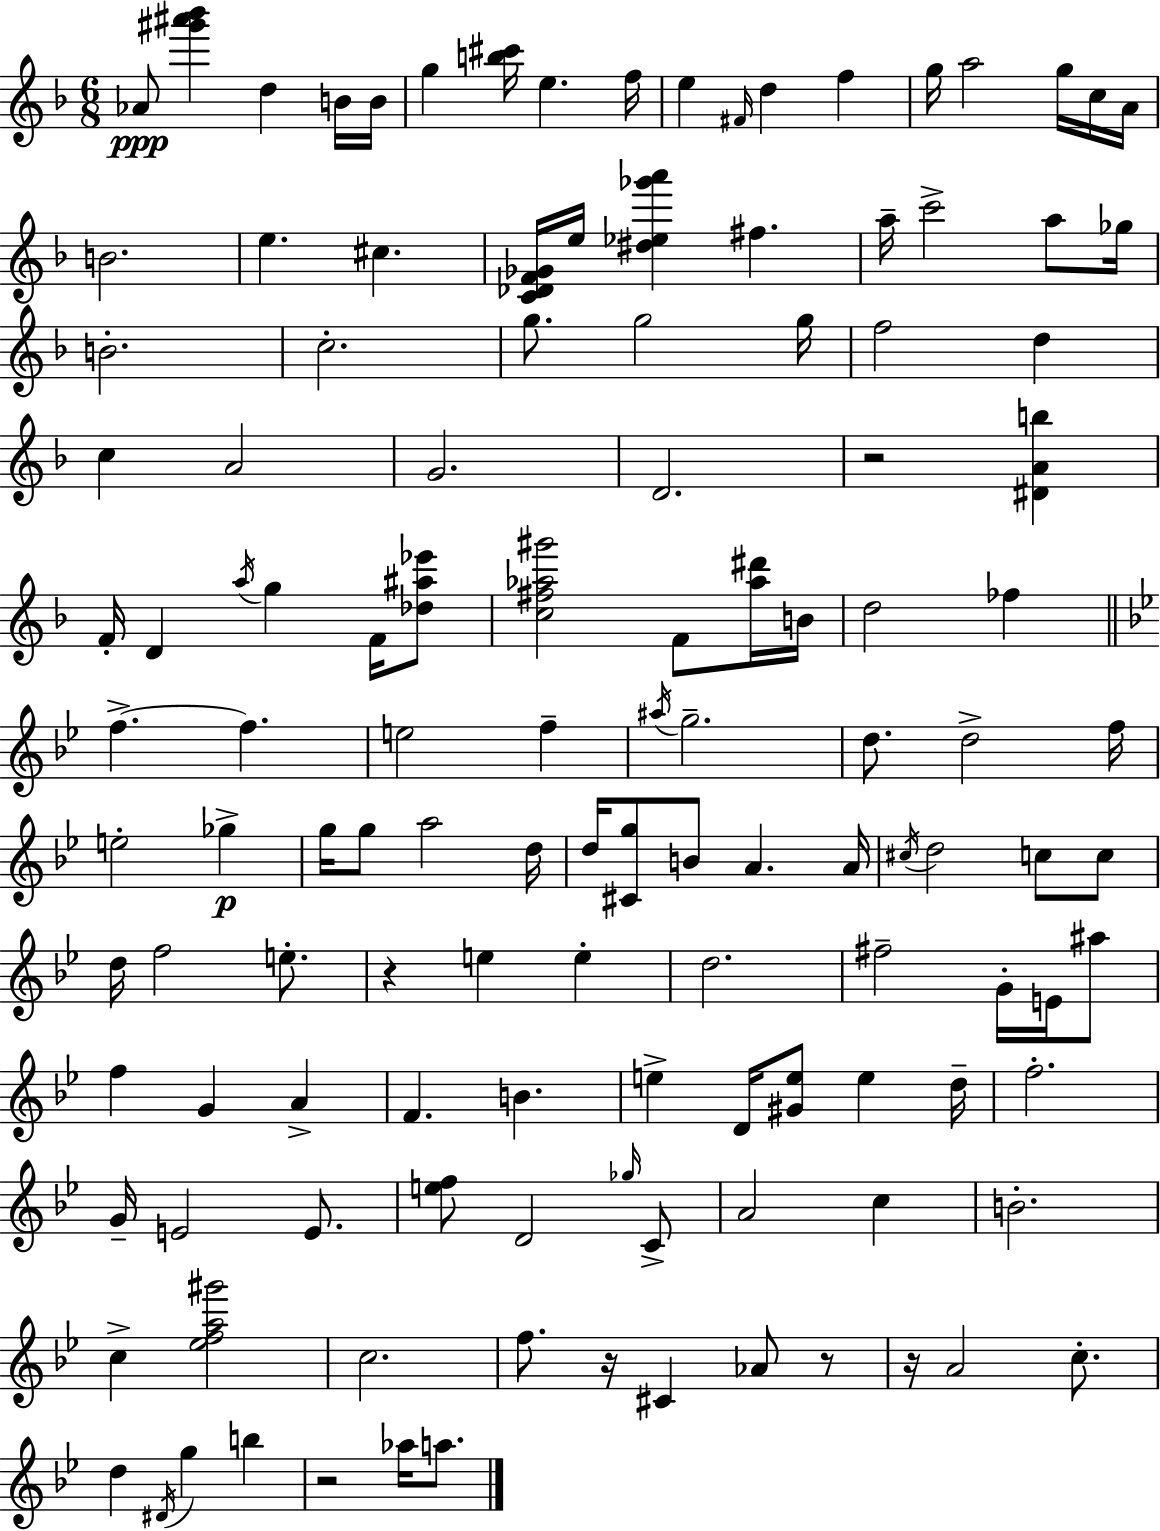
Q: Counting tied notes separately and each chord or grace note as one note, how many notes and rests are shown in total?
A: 128